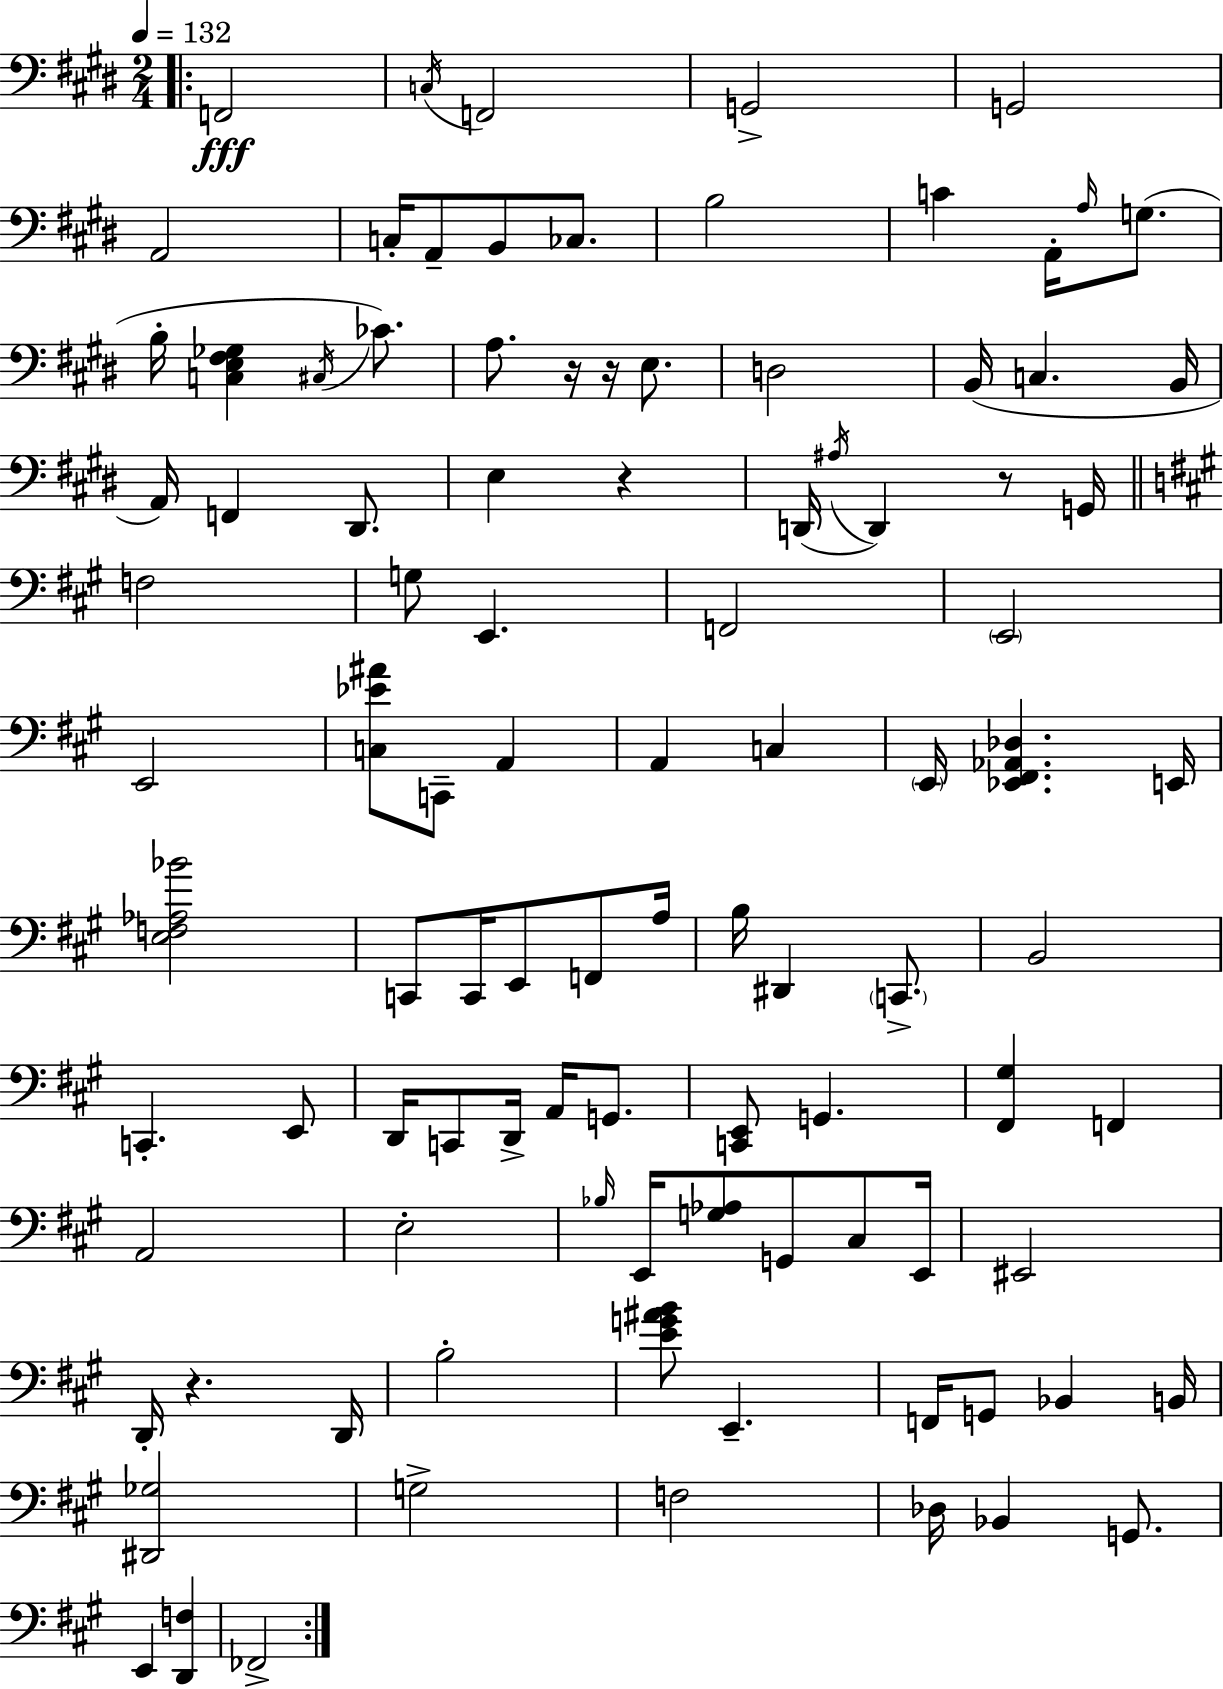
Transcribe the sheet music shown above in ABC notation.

X:1
T:
M:2/4
L:1/8
Q:1/4=132
K:E clef=bass
|: !fff!=F,,4 | {/=C,/2} =F,,4 | !accent!=G,,4 | =G,,4 |
A,,4 | .=C,/2 !tenuto!A,, B,, _C,3/2 | B,4 | =C2 .A,,/2 {A,/2} (=G,3/2 |
.B,/2 [=C,E,F,_G,]2 {/^C,/2} _C3/2) | A,3/2 z/2 z/2 E,3/2 | =D,4 | (B,,/2 =C,3 B,,/2 |
A,,/2) =F,,2 D,,3/2 | E,2 z2 | (=D,,/2 {/^A,/2} =D,,2) z =G,,/2 ||
K:A clef=bass
=F,4 | =G, E,,3 | =F,,4 | E,,4 |
E,,4 | [=C,_E^A] !tenuto!=C,, =A,,2 | A,,2 =C,2 | E,,/2 [_E,,F,,_A,,_D,]3 =E,,/2 |
[E,=F,_A,_B]4 | =C,, =C,,/2 E,, =F,, A,/2 | B,/2 ^D,,2 !accent!=C,,3/2 | B,,4 |
.=C,,3 E,, | D,,/2 =C,, !accent!D,,/2 A,,/2 =G,,3/2 | [=C,,E,,] =G,,3 | [F,,G,]2 =F,,2 |
A,,4 | .E,4 | {_B,/2} E,,/2 [=G,_A,] =G,, C, E,,/2 | ^E,,4 |
.D,,/2 z3 D,,/2 | .B,4 | [E=G^AB] !tenuto!E,,3 | =F,,/2 =G,, _B,,2 =B,,/2 |
[^D,,_G,]4 | !accent!=G,4 | =F,4 | _D,/2 _B,,2 =G,,3/2 |
E,,2 [D,,=F,]2 | !accent!_F,,4 :|